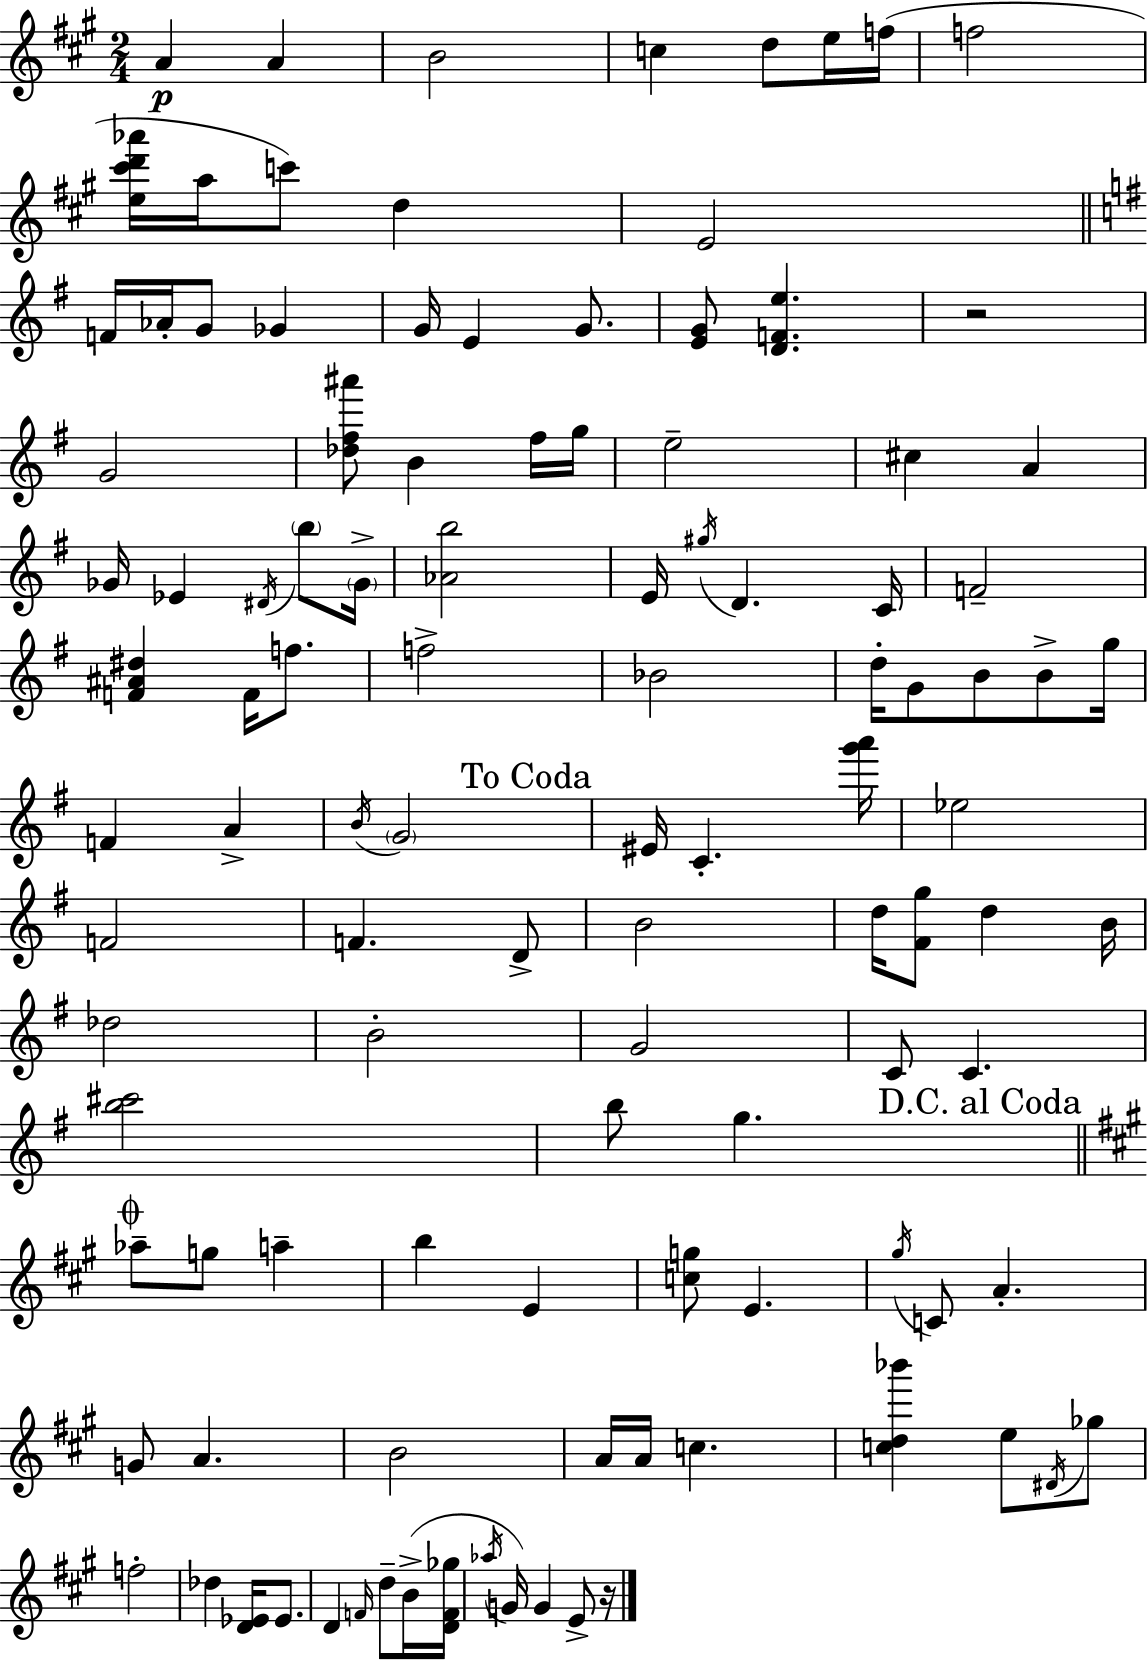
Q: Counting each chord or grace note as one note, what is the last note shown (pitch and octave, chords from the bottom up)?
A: E4